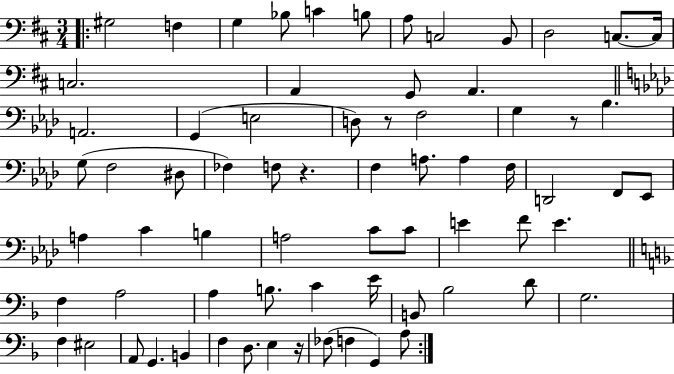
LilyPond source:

{
  \clef bass
  \numericTimeSignature
  \time 3/4
  \key d \major
  \repeat volta 2 { \bar ".|:" gis2 f4 | g4 bes8 c'4 b8 | a8 c2 b,8 | d2 c8.~ c16 | \break c2. | a,4 g,8 a,4. | \bar "||" \break \key aes \major a,2. | g,4( e2 | d8) r8 f2 | g4 r8 bes4. | \break g8( f2 dis8 | fes4) f8 r4. | f4 a8. a4 f16 | d,2 f,8 ees,8 | \break a4 c'4 b4 | a2 c'8 c'8 | e'4 f'8 e'4. | \bar "||" \break \key f \major f4 a2 | a4 b8. c'4 e'16 | b,8 bes2 d'8 | g2. | \break f4 eis2 | a,8 g,4. b,4 | f4 d8. e4 r16 | fes8( f4 g,4) a8 | \break }
}